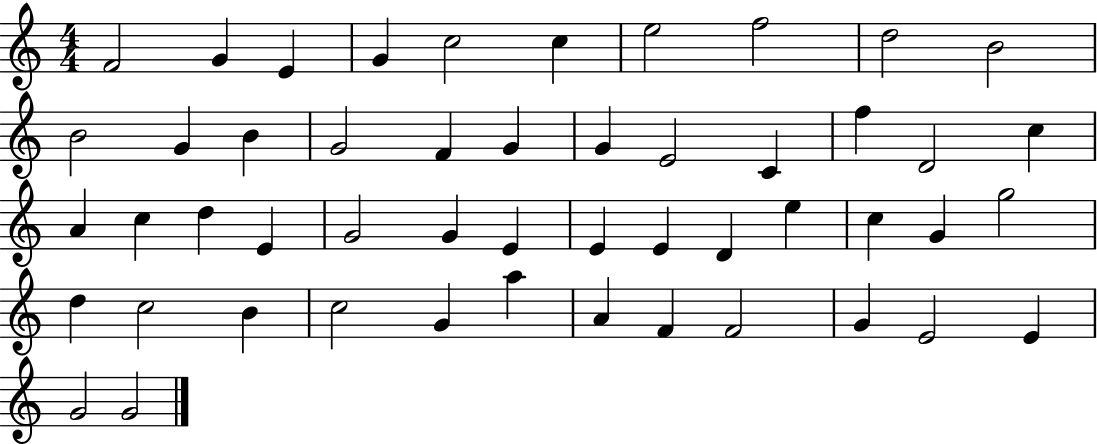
F4/h G4/q E4/q G4/q C5/h C5/q E5/h F5/h D5/h B4/h B4/h G4/q B4/q G4/h F4/q G4/q G4/q E4/h C4/q F5/q D4/h C5/q A4/q C5/q D5/q E4/q G4/h G4/q E4/q E4/q E4/q D4/q E5/q C5/q G4/q G5/h D5/q C5/h B4/q C5/h G4/q A5/q A4/q F4/q F4/h G4/q E4/h E4/q G4/h G4/h